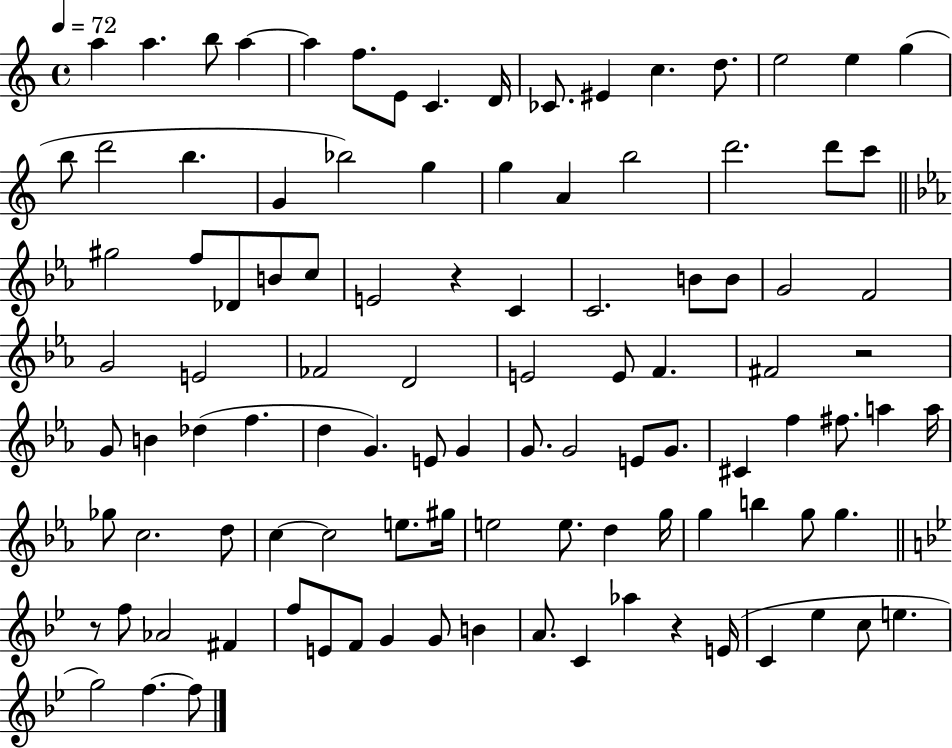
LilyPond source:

{
  \clef treble
  \time 4/4
  \defaultTimeSignature
  \key c \major
  \tempo 4 = 72
  a''4 a''4. b''8 a''4~ | a''4 f''8. e'8 c'4. d'16 | ces'8. eis'4 c''4. d''8. | e''2 e''4 g''4( | \break b''8 d'''2 b''4. | g'4 bes''2) g''4 | g''4 a'4 b''2 | d'''2. d'''8 c'''8 | \break \bar "||" \break \key ees \major gis''2 f''8 des'8 b'8 c''8 | e'2 r4 c'4 | c'2. b'8 b'8 | g'2 f'2 | \break g'2 e'2 | fes'2 d'2 | e'2 e'8 f'4. | fis'2 r2 | \break g'8 b'4 des''4( f''4. | d''4 g'4.) e'8 g'4 | g'8. g'2 e'8 g'8. | cis'4 f''4 fis''8. a''4 a''16 | \break ges''8 c''2. d''8 | c''4~ c''2 e''8. gis''16 | e''2 e''8. d''4 g''16 | g''4 b''4 g''8 g''4. | \break \bar "||" \break \key bes \major r8 f''8 aes'2 fis'4 | f''8 e'8 f'8 g'4 g'8 b'4 | a'8. c'4 aes''4 r4 e'16( | c'4 ees''4 c''8 e''4. | \break g''2) f''4.~ f''8 | \bar "|."
}